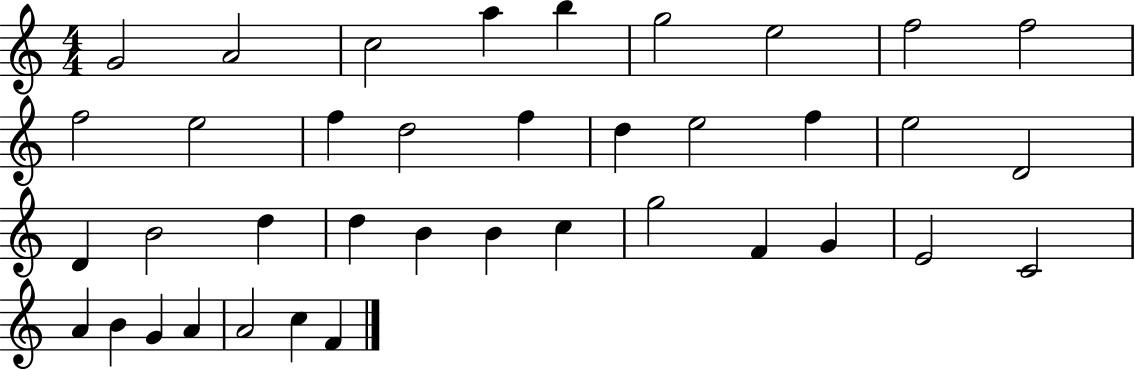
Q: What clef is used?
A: treble